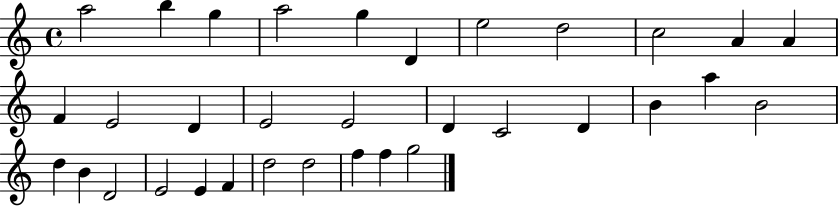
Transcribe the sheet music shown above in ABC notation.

X:1
T:
M:C
L:1/8
K:C
a4 b2 g2 | a4 g2 D2 | e4 d4 | c4 A2 A2 |
F2 E4 D2 | E4 E4 | D2 C4 D2 | B2 a2 B4 |
d2 B2 D4 | E4 E2 F2 | d4 d4 | f2 f2 g4 |]